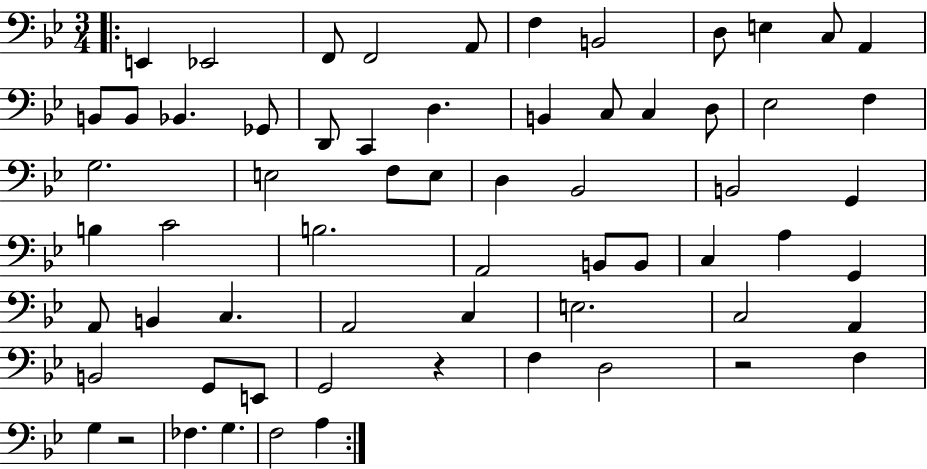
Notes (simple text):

E2/q Eb2/h F2/e F2/h A2/e F3/q B2/h D3/e E3/q C3/e A2/q B2/e B2/e Bb2/q. Gb2/e D2/e C2/q D3/q. B2/q C3/e C3/q D3/e Eb3/h F3/q G3/h. E3/h F3/e E3/e D3/q Bb2/h B2/h G2/q B3/q C4/h B3/h. A2/h B2/e B2/e C3/q A3/q G2/q A2/e B2/q C3/q. A2/h C3/q E3/h. C3/h A2/q B2/h G2/e E2/e G2/h R/q F3/q D3/h R/h F3/q G3/q R/h Fb3/q. G3/q. F3/h A3/q